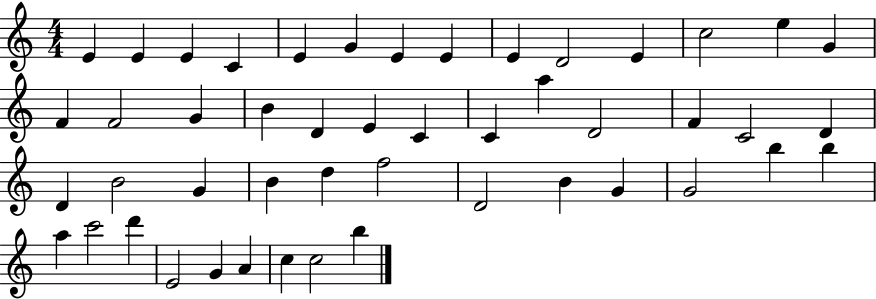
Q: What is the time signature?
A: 4/4